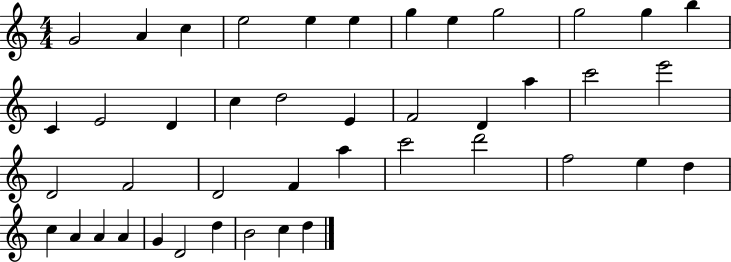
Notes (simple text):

G4/h A4/q C5/q E5/h E5/q E5/q G5/q E5/q G5/h G5/h G5/q B5/q C4/q E4/h D4/q C5/q D5/h E4/q F4/h D4/q A5/q C6/h E6/h D4/h F4/h D4/h F4/q A5/q C6/h D6/h F5/h E5/q D5/q C5/q A4/q A4/q A4/q G4/q D4/h D5/q B4/h C5/q D5/q